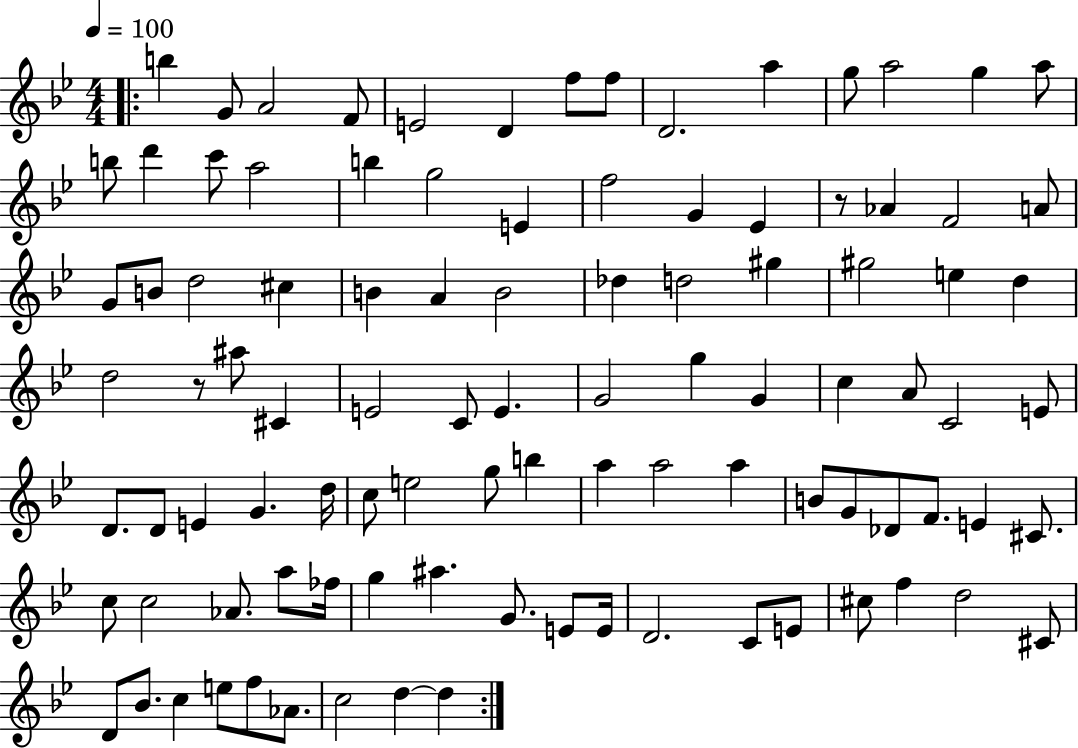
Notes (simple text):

B5/q G4/e A4/h F4/e E4/h D4/q F5/e F5/e D4/h. A5/q G5/e A5/h G5/q A5/e B5/e D6/q C6/e A5/h B5/q G5/h E4/q F5/h G4/q Eb4/q R/e Ab4/q F4/h A4/e G4/e B4/e D5/h C#5/q B4/q A4/q B4/h Db5/q D5/h G#5/q G#5/h E5/q D5/q D5/h R/e A#5/e C#4/q E4/h C4/e E4/q. G4/h G5/q G4/q C5/q A4/e C4/h E4/e D4/e. D4/e E4/q G4/q. D5/s C5/e E5/h G5/e B5/q A5/q A5/h A5/q B4/e G4/e Db4/e F4/e. E4/q C#4/e. C5/e C5/h Ab4/e. A5/e Fb5/s G5/q A#5/q. G4/e. E4/e E4/s D4/h. C4/e E4/e C#5/e F5/q D5/h C#4/e D4/e Bb4/e. C5/q E5/e F5/e Ab4/e. C5/h D5/q D5/q